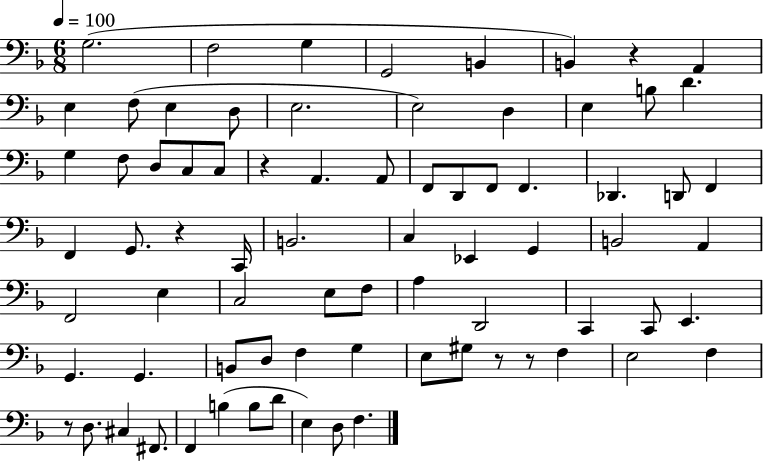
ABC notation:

X:1
T:
M:6/8
L:1/8
Q:1/4=100
K:F clef=bass
(G,6 | F,4 G,2 | G,,4 =B,,2 | =B,,2) z2 A,,2 |
E,2 (F, E,2 D, | E,6 | E,4) D,2 | E,2 =B, D3 |
G,2 F, D, C, C, | z2 A,,3 A,, | F,, D,, F,, F,,3 | _D,,3 =D,, F,,2 |
F,,2 G,,3/2 z2 C,,/2 | =B,,6 | C,2 _E,,2 G,,2 | =B,,4 A,,2 |
F,,4 E,2 | C,4 E, F, | A,2 D,,4 | C,,2 C,, E,,3 |
G,,3 G,,3 | =B,, D, F,2 G,2 | E, ^G, z z F,2 | E,4 F,2 |
z D,3/2 ^C,2 ^F,,3/2 | F,,2 (=B,2 =B, D | E,2) D, F,3 |]